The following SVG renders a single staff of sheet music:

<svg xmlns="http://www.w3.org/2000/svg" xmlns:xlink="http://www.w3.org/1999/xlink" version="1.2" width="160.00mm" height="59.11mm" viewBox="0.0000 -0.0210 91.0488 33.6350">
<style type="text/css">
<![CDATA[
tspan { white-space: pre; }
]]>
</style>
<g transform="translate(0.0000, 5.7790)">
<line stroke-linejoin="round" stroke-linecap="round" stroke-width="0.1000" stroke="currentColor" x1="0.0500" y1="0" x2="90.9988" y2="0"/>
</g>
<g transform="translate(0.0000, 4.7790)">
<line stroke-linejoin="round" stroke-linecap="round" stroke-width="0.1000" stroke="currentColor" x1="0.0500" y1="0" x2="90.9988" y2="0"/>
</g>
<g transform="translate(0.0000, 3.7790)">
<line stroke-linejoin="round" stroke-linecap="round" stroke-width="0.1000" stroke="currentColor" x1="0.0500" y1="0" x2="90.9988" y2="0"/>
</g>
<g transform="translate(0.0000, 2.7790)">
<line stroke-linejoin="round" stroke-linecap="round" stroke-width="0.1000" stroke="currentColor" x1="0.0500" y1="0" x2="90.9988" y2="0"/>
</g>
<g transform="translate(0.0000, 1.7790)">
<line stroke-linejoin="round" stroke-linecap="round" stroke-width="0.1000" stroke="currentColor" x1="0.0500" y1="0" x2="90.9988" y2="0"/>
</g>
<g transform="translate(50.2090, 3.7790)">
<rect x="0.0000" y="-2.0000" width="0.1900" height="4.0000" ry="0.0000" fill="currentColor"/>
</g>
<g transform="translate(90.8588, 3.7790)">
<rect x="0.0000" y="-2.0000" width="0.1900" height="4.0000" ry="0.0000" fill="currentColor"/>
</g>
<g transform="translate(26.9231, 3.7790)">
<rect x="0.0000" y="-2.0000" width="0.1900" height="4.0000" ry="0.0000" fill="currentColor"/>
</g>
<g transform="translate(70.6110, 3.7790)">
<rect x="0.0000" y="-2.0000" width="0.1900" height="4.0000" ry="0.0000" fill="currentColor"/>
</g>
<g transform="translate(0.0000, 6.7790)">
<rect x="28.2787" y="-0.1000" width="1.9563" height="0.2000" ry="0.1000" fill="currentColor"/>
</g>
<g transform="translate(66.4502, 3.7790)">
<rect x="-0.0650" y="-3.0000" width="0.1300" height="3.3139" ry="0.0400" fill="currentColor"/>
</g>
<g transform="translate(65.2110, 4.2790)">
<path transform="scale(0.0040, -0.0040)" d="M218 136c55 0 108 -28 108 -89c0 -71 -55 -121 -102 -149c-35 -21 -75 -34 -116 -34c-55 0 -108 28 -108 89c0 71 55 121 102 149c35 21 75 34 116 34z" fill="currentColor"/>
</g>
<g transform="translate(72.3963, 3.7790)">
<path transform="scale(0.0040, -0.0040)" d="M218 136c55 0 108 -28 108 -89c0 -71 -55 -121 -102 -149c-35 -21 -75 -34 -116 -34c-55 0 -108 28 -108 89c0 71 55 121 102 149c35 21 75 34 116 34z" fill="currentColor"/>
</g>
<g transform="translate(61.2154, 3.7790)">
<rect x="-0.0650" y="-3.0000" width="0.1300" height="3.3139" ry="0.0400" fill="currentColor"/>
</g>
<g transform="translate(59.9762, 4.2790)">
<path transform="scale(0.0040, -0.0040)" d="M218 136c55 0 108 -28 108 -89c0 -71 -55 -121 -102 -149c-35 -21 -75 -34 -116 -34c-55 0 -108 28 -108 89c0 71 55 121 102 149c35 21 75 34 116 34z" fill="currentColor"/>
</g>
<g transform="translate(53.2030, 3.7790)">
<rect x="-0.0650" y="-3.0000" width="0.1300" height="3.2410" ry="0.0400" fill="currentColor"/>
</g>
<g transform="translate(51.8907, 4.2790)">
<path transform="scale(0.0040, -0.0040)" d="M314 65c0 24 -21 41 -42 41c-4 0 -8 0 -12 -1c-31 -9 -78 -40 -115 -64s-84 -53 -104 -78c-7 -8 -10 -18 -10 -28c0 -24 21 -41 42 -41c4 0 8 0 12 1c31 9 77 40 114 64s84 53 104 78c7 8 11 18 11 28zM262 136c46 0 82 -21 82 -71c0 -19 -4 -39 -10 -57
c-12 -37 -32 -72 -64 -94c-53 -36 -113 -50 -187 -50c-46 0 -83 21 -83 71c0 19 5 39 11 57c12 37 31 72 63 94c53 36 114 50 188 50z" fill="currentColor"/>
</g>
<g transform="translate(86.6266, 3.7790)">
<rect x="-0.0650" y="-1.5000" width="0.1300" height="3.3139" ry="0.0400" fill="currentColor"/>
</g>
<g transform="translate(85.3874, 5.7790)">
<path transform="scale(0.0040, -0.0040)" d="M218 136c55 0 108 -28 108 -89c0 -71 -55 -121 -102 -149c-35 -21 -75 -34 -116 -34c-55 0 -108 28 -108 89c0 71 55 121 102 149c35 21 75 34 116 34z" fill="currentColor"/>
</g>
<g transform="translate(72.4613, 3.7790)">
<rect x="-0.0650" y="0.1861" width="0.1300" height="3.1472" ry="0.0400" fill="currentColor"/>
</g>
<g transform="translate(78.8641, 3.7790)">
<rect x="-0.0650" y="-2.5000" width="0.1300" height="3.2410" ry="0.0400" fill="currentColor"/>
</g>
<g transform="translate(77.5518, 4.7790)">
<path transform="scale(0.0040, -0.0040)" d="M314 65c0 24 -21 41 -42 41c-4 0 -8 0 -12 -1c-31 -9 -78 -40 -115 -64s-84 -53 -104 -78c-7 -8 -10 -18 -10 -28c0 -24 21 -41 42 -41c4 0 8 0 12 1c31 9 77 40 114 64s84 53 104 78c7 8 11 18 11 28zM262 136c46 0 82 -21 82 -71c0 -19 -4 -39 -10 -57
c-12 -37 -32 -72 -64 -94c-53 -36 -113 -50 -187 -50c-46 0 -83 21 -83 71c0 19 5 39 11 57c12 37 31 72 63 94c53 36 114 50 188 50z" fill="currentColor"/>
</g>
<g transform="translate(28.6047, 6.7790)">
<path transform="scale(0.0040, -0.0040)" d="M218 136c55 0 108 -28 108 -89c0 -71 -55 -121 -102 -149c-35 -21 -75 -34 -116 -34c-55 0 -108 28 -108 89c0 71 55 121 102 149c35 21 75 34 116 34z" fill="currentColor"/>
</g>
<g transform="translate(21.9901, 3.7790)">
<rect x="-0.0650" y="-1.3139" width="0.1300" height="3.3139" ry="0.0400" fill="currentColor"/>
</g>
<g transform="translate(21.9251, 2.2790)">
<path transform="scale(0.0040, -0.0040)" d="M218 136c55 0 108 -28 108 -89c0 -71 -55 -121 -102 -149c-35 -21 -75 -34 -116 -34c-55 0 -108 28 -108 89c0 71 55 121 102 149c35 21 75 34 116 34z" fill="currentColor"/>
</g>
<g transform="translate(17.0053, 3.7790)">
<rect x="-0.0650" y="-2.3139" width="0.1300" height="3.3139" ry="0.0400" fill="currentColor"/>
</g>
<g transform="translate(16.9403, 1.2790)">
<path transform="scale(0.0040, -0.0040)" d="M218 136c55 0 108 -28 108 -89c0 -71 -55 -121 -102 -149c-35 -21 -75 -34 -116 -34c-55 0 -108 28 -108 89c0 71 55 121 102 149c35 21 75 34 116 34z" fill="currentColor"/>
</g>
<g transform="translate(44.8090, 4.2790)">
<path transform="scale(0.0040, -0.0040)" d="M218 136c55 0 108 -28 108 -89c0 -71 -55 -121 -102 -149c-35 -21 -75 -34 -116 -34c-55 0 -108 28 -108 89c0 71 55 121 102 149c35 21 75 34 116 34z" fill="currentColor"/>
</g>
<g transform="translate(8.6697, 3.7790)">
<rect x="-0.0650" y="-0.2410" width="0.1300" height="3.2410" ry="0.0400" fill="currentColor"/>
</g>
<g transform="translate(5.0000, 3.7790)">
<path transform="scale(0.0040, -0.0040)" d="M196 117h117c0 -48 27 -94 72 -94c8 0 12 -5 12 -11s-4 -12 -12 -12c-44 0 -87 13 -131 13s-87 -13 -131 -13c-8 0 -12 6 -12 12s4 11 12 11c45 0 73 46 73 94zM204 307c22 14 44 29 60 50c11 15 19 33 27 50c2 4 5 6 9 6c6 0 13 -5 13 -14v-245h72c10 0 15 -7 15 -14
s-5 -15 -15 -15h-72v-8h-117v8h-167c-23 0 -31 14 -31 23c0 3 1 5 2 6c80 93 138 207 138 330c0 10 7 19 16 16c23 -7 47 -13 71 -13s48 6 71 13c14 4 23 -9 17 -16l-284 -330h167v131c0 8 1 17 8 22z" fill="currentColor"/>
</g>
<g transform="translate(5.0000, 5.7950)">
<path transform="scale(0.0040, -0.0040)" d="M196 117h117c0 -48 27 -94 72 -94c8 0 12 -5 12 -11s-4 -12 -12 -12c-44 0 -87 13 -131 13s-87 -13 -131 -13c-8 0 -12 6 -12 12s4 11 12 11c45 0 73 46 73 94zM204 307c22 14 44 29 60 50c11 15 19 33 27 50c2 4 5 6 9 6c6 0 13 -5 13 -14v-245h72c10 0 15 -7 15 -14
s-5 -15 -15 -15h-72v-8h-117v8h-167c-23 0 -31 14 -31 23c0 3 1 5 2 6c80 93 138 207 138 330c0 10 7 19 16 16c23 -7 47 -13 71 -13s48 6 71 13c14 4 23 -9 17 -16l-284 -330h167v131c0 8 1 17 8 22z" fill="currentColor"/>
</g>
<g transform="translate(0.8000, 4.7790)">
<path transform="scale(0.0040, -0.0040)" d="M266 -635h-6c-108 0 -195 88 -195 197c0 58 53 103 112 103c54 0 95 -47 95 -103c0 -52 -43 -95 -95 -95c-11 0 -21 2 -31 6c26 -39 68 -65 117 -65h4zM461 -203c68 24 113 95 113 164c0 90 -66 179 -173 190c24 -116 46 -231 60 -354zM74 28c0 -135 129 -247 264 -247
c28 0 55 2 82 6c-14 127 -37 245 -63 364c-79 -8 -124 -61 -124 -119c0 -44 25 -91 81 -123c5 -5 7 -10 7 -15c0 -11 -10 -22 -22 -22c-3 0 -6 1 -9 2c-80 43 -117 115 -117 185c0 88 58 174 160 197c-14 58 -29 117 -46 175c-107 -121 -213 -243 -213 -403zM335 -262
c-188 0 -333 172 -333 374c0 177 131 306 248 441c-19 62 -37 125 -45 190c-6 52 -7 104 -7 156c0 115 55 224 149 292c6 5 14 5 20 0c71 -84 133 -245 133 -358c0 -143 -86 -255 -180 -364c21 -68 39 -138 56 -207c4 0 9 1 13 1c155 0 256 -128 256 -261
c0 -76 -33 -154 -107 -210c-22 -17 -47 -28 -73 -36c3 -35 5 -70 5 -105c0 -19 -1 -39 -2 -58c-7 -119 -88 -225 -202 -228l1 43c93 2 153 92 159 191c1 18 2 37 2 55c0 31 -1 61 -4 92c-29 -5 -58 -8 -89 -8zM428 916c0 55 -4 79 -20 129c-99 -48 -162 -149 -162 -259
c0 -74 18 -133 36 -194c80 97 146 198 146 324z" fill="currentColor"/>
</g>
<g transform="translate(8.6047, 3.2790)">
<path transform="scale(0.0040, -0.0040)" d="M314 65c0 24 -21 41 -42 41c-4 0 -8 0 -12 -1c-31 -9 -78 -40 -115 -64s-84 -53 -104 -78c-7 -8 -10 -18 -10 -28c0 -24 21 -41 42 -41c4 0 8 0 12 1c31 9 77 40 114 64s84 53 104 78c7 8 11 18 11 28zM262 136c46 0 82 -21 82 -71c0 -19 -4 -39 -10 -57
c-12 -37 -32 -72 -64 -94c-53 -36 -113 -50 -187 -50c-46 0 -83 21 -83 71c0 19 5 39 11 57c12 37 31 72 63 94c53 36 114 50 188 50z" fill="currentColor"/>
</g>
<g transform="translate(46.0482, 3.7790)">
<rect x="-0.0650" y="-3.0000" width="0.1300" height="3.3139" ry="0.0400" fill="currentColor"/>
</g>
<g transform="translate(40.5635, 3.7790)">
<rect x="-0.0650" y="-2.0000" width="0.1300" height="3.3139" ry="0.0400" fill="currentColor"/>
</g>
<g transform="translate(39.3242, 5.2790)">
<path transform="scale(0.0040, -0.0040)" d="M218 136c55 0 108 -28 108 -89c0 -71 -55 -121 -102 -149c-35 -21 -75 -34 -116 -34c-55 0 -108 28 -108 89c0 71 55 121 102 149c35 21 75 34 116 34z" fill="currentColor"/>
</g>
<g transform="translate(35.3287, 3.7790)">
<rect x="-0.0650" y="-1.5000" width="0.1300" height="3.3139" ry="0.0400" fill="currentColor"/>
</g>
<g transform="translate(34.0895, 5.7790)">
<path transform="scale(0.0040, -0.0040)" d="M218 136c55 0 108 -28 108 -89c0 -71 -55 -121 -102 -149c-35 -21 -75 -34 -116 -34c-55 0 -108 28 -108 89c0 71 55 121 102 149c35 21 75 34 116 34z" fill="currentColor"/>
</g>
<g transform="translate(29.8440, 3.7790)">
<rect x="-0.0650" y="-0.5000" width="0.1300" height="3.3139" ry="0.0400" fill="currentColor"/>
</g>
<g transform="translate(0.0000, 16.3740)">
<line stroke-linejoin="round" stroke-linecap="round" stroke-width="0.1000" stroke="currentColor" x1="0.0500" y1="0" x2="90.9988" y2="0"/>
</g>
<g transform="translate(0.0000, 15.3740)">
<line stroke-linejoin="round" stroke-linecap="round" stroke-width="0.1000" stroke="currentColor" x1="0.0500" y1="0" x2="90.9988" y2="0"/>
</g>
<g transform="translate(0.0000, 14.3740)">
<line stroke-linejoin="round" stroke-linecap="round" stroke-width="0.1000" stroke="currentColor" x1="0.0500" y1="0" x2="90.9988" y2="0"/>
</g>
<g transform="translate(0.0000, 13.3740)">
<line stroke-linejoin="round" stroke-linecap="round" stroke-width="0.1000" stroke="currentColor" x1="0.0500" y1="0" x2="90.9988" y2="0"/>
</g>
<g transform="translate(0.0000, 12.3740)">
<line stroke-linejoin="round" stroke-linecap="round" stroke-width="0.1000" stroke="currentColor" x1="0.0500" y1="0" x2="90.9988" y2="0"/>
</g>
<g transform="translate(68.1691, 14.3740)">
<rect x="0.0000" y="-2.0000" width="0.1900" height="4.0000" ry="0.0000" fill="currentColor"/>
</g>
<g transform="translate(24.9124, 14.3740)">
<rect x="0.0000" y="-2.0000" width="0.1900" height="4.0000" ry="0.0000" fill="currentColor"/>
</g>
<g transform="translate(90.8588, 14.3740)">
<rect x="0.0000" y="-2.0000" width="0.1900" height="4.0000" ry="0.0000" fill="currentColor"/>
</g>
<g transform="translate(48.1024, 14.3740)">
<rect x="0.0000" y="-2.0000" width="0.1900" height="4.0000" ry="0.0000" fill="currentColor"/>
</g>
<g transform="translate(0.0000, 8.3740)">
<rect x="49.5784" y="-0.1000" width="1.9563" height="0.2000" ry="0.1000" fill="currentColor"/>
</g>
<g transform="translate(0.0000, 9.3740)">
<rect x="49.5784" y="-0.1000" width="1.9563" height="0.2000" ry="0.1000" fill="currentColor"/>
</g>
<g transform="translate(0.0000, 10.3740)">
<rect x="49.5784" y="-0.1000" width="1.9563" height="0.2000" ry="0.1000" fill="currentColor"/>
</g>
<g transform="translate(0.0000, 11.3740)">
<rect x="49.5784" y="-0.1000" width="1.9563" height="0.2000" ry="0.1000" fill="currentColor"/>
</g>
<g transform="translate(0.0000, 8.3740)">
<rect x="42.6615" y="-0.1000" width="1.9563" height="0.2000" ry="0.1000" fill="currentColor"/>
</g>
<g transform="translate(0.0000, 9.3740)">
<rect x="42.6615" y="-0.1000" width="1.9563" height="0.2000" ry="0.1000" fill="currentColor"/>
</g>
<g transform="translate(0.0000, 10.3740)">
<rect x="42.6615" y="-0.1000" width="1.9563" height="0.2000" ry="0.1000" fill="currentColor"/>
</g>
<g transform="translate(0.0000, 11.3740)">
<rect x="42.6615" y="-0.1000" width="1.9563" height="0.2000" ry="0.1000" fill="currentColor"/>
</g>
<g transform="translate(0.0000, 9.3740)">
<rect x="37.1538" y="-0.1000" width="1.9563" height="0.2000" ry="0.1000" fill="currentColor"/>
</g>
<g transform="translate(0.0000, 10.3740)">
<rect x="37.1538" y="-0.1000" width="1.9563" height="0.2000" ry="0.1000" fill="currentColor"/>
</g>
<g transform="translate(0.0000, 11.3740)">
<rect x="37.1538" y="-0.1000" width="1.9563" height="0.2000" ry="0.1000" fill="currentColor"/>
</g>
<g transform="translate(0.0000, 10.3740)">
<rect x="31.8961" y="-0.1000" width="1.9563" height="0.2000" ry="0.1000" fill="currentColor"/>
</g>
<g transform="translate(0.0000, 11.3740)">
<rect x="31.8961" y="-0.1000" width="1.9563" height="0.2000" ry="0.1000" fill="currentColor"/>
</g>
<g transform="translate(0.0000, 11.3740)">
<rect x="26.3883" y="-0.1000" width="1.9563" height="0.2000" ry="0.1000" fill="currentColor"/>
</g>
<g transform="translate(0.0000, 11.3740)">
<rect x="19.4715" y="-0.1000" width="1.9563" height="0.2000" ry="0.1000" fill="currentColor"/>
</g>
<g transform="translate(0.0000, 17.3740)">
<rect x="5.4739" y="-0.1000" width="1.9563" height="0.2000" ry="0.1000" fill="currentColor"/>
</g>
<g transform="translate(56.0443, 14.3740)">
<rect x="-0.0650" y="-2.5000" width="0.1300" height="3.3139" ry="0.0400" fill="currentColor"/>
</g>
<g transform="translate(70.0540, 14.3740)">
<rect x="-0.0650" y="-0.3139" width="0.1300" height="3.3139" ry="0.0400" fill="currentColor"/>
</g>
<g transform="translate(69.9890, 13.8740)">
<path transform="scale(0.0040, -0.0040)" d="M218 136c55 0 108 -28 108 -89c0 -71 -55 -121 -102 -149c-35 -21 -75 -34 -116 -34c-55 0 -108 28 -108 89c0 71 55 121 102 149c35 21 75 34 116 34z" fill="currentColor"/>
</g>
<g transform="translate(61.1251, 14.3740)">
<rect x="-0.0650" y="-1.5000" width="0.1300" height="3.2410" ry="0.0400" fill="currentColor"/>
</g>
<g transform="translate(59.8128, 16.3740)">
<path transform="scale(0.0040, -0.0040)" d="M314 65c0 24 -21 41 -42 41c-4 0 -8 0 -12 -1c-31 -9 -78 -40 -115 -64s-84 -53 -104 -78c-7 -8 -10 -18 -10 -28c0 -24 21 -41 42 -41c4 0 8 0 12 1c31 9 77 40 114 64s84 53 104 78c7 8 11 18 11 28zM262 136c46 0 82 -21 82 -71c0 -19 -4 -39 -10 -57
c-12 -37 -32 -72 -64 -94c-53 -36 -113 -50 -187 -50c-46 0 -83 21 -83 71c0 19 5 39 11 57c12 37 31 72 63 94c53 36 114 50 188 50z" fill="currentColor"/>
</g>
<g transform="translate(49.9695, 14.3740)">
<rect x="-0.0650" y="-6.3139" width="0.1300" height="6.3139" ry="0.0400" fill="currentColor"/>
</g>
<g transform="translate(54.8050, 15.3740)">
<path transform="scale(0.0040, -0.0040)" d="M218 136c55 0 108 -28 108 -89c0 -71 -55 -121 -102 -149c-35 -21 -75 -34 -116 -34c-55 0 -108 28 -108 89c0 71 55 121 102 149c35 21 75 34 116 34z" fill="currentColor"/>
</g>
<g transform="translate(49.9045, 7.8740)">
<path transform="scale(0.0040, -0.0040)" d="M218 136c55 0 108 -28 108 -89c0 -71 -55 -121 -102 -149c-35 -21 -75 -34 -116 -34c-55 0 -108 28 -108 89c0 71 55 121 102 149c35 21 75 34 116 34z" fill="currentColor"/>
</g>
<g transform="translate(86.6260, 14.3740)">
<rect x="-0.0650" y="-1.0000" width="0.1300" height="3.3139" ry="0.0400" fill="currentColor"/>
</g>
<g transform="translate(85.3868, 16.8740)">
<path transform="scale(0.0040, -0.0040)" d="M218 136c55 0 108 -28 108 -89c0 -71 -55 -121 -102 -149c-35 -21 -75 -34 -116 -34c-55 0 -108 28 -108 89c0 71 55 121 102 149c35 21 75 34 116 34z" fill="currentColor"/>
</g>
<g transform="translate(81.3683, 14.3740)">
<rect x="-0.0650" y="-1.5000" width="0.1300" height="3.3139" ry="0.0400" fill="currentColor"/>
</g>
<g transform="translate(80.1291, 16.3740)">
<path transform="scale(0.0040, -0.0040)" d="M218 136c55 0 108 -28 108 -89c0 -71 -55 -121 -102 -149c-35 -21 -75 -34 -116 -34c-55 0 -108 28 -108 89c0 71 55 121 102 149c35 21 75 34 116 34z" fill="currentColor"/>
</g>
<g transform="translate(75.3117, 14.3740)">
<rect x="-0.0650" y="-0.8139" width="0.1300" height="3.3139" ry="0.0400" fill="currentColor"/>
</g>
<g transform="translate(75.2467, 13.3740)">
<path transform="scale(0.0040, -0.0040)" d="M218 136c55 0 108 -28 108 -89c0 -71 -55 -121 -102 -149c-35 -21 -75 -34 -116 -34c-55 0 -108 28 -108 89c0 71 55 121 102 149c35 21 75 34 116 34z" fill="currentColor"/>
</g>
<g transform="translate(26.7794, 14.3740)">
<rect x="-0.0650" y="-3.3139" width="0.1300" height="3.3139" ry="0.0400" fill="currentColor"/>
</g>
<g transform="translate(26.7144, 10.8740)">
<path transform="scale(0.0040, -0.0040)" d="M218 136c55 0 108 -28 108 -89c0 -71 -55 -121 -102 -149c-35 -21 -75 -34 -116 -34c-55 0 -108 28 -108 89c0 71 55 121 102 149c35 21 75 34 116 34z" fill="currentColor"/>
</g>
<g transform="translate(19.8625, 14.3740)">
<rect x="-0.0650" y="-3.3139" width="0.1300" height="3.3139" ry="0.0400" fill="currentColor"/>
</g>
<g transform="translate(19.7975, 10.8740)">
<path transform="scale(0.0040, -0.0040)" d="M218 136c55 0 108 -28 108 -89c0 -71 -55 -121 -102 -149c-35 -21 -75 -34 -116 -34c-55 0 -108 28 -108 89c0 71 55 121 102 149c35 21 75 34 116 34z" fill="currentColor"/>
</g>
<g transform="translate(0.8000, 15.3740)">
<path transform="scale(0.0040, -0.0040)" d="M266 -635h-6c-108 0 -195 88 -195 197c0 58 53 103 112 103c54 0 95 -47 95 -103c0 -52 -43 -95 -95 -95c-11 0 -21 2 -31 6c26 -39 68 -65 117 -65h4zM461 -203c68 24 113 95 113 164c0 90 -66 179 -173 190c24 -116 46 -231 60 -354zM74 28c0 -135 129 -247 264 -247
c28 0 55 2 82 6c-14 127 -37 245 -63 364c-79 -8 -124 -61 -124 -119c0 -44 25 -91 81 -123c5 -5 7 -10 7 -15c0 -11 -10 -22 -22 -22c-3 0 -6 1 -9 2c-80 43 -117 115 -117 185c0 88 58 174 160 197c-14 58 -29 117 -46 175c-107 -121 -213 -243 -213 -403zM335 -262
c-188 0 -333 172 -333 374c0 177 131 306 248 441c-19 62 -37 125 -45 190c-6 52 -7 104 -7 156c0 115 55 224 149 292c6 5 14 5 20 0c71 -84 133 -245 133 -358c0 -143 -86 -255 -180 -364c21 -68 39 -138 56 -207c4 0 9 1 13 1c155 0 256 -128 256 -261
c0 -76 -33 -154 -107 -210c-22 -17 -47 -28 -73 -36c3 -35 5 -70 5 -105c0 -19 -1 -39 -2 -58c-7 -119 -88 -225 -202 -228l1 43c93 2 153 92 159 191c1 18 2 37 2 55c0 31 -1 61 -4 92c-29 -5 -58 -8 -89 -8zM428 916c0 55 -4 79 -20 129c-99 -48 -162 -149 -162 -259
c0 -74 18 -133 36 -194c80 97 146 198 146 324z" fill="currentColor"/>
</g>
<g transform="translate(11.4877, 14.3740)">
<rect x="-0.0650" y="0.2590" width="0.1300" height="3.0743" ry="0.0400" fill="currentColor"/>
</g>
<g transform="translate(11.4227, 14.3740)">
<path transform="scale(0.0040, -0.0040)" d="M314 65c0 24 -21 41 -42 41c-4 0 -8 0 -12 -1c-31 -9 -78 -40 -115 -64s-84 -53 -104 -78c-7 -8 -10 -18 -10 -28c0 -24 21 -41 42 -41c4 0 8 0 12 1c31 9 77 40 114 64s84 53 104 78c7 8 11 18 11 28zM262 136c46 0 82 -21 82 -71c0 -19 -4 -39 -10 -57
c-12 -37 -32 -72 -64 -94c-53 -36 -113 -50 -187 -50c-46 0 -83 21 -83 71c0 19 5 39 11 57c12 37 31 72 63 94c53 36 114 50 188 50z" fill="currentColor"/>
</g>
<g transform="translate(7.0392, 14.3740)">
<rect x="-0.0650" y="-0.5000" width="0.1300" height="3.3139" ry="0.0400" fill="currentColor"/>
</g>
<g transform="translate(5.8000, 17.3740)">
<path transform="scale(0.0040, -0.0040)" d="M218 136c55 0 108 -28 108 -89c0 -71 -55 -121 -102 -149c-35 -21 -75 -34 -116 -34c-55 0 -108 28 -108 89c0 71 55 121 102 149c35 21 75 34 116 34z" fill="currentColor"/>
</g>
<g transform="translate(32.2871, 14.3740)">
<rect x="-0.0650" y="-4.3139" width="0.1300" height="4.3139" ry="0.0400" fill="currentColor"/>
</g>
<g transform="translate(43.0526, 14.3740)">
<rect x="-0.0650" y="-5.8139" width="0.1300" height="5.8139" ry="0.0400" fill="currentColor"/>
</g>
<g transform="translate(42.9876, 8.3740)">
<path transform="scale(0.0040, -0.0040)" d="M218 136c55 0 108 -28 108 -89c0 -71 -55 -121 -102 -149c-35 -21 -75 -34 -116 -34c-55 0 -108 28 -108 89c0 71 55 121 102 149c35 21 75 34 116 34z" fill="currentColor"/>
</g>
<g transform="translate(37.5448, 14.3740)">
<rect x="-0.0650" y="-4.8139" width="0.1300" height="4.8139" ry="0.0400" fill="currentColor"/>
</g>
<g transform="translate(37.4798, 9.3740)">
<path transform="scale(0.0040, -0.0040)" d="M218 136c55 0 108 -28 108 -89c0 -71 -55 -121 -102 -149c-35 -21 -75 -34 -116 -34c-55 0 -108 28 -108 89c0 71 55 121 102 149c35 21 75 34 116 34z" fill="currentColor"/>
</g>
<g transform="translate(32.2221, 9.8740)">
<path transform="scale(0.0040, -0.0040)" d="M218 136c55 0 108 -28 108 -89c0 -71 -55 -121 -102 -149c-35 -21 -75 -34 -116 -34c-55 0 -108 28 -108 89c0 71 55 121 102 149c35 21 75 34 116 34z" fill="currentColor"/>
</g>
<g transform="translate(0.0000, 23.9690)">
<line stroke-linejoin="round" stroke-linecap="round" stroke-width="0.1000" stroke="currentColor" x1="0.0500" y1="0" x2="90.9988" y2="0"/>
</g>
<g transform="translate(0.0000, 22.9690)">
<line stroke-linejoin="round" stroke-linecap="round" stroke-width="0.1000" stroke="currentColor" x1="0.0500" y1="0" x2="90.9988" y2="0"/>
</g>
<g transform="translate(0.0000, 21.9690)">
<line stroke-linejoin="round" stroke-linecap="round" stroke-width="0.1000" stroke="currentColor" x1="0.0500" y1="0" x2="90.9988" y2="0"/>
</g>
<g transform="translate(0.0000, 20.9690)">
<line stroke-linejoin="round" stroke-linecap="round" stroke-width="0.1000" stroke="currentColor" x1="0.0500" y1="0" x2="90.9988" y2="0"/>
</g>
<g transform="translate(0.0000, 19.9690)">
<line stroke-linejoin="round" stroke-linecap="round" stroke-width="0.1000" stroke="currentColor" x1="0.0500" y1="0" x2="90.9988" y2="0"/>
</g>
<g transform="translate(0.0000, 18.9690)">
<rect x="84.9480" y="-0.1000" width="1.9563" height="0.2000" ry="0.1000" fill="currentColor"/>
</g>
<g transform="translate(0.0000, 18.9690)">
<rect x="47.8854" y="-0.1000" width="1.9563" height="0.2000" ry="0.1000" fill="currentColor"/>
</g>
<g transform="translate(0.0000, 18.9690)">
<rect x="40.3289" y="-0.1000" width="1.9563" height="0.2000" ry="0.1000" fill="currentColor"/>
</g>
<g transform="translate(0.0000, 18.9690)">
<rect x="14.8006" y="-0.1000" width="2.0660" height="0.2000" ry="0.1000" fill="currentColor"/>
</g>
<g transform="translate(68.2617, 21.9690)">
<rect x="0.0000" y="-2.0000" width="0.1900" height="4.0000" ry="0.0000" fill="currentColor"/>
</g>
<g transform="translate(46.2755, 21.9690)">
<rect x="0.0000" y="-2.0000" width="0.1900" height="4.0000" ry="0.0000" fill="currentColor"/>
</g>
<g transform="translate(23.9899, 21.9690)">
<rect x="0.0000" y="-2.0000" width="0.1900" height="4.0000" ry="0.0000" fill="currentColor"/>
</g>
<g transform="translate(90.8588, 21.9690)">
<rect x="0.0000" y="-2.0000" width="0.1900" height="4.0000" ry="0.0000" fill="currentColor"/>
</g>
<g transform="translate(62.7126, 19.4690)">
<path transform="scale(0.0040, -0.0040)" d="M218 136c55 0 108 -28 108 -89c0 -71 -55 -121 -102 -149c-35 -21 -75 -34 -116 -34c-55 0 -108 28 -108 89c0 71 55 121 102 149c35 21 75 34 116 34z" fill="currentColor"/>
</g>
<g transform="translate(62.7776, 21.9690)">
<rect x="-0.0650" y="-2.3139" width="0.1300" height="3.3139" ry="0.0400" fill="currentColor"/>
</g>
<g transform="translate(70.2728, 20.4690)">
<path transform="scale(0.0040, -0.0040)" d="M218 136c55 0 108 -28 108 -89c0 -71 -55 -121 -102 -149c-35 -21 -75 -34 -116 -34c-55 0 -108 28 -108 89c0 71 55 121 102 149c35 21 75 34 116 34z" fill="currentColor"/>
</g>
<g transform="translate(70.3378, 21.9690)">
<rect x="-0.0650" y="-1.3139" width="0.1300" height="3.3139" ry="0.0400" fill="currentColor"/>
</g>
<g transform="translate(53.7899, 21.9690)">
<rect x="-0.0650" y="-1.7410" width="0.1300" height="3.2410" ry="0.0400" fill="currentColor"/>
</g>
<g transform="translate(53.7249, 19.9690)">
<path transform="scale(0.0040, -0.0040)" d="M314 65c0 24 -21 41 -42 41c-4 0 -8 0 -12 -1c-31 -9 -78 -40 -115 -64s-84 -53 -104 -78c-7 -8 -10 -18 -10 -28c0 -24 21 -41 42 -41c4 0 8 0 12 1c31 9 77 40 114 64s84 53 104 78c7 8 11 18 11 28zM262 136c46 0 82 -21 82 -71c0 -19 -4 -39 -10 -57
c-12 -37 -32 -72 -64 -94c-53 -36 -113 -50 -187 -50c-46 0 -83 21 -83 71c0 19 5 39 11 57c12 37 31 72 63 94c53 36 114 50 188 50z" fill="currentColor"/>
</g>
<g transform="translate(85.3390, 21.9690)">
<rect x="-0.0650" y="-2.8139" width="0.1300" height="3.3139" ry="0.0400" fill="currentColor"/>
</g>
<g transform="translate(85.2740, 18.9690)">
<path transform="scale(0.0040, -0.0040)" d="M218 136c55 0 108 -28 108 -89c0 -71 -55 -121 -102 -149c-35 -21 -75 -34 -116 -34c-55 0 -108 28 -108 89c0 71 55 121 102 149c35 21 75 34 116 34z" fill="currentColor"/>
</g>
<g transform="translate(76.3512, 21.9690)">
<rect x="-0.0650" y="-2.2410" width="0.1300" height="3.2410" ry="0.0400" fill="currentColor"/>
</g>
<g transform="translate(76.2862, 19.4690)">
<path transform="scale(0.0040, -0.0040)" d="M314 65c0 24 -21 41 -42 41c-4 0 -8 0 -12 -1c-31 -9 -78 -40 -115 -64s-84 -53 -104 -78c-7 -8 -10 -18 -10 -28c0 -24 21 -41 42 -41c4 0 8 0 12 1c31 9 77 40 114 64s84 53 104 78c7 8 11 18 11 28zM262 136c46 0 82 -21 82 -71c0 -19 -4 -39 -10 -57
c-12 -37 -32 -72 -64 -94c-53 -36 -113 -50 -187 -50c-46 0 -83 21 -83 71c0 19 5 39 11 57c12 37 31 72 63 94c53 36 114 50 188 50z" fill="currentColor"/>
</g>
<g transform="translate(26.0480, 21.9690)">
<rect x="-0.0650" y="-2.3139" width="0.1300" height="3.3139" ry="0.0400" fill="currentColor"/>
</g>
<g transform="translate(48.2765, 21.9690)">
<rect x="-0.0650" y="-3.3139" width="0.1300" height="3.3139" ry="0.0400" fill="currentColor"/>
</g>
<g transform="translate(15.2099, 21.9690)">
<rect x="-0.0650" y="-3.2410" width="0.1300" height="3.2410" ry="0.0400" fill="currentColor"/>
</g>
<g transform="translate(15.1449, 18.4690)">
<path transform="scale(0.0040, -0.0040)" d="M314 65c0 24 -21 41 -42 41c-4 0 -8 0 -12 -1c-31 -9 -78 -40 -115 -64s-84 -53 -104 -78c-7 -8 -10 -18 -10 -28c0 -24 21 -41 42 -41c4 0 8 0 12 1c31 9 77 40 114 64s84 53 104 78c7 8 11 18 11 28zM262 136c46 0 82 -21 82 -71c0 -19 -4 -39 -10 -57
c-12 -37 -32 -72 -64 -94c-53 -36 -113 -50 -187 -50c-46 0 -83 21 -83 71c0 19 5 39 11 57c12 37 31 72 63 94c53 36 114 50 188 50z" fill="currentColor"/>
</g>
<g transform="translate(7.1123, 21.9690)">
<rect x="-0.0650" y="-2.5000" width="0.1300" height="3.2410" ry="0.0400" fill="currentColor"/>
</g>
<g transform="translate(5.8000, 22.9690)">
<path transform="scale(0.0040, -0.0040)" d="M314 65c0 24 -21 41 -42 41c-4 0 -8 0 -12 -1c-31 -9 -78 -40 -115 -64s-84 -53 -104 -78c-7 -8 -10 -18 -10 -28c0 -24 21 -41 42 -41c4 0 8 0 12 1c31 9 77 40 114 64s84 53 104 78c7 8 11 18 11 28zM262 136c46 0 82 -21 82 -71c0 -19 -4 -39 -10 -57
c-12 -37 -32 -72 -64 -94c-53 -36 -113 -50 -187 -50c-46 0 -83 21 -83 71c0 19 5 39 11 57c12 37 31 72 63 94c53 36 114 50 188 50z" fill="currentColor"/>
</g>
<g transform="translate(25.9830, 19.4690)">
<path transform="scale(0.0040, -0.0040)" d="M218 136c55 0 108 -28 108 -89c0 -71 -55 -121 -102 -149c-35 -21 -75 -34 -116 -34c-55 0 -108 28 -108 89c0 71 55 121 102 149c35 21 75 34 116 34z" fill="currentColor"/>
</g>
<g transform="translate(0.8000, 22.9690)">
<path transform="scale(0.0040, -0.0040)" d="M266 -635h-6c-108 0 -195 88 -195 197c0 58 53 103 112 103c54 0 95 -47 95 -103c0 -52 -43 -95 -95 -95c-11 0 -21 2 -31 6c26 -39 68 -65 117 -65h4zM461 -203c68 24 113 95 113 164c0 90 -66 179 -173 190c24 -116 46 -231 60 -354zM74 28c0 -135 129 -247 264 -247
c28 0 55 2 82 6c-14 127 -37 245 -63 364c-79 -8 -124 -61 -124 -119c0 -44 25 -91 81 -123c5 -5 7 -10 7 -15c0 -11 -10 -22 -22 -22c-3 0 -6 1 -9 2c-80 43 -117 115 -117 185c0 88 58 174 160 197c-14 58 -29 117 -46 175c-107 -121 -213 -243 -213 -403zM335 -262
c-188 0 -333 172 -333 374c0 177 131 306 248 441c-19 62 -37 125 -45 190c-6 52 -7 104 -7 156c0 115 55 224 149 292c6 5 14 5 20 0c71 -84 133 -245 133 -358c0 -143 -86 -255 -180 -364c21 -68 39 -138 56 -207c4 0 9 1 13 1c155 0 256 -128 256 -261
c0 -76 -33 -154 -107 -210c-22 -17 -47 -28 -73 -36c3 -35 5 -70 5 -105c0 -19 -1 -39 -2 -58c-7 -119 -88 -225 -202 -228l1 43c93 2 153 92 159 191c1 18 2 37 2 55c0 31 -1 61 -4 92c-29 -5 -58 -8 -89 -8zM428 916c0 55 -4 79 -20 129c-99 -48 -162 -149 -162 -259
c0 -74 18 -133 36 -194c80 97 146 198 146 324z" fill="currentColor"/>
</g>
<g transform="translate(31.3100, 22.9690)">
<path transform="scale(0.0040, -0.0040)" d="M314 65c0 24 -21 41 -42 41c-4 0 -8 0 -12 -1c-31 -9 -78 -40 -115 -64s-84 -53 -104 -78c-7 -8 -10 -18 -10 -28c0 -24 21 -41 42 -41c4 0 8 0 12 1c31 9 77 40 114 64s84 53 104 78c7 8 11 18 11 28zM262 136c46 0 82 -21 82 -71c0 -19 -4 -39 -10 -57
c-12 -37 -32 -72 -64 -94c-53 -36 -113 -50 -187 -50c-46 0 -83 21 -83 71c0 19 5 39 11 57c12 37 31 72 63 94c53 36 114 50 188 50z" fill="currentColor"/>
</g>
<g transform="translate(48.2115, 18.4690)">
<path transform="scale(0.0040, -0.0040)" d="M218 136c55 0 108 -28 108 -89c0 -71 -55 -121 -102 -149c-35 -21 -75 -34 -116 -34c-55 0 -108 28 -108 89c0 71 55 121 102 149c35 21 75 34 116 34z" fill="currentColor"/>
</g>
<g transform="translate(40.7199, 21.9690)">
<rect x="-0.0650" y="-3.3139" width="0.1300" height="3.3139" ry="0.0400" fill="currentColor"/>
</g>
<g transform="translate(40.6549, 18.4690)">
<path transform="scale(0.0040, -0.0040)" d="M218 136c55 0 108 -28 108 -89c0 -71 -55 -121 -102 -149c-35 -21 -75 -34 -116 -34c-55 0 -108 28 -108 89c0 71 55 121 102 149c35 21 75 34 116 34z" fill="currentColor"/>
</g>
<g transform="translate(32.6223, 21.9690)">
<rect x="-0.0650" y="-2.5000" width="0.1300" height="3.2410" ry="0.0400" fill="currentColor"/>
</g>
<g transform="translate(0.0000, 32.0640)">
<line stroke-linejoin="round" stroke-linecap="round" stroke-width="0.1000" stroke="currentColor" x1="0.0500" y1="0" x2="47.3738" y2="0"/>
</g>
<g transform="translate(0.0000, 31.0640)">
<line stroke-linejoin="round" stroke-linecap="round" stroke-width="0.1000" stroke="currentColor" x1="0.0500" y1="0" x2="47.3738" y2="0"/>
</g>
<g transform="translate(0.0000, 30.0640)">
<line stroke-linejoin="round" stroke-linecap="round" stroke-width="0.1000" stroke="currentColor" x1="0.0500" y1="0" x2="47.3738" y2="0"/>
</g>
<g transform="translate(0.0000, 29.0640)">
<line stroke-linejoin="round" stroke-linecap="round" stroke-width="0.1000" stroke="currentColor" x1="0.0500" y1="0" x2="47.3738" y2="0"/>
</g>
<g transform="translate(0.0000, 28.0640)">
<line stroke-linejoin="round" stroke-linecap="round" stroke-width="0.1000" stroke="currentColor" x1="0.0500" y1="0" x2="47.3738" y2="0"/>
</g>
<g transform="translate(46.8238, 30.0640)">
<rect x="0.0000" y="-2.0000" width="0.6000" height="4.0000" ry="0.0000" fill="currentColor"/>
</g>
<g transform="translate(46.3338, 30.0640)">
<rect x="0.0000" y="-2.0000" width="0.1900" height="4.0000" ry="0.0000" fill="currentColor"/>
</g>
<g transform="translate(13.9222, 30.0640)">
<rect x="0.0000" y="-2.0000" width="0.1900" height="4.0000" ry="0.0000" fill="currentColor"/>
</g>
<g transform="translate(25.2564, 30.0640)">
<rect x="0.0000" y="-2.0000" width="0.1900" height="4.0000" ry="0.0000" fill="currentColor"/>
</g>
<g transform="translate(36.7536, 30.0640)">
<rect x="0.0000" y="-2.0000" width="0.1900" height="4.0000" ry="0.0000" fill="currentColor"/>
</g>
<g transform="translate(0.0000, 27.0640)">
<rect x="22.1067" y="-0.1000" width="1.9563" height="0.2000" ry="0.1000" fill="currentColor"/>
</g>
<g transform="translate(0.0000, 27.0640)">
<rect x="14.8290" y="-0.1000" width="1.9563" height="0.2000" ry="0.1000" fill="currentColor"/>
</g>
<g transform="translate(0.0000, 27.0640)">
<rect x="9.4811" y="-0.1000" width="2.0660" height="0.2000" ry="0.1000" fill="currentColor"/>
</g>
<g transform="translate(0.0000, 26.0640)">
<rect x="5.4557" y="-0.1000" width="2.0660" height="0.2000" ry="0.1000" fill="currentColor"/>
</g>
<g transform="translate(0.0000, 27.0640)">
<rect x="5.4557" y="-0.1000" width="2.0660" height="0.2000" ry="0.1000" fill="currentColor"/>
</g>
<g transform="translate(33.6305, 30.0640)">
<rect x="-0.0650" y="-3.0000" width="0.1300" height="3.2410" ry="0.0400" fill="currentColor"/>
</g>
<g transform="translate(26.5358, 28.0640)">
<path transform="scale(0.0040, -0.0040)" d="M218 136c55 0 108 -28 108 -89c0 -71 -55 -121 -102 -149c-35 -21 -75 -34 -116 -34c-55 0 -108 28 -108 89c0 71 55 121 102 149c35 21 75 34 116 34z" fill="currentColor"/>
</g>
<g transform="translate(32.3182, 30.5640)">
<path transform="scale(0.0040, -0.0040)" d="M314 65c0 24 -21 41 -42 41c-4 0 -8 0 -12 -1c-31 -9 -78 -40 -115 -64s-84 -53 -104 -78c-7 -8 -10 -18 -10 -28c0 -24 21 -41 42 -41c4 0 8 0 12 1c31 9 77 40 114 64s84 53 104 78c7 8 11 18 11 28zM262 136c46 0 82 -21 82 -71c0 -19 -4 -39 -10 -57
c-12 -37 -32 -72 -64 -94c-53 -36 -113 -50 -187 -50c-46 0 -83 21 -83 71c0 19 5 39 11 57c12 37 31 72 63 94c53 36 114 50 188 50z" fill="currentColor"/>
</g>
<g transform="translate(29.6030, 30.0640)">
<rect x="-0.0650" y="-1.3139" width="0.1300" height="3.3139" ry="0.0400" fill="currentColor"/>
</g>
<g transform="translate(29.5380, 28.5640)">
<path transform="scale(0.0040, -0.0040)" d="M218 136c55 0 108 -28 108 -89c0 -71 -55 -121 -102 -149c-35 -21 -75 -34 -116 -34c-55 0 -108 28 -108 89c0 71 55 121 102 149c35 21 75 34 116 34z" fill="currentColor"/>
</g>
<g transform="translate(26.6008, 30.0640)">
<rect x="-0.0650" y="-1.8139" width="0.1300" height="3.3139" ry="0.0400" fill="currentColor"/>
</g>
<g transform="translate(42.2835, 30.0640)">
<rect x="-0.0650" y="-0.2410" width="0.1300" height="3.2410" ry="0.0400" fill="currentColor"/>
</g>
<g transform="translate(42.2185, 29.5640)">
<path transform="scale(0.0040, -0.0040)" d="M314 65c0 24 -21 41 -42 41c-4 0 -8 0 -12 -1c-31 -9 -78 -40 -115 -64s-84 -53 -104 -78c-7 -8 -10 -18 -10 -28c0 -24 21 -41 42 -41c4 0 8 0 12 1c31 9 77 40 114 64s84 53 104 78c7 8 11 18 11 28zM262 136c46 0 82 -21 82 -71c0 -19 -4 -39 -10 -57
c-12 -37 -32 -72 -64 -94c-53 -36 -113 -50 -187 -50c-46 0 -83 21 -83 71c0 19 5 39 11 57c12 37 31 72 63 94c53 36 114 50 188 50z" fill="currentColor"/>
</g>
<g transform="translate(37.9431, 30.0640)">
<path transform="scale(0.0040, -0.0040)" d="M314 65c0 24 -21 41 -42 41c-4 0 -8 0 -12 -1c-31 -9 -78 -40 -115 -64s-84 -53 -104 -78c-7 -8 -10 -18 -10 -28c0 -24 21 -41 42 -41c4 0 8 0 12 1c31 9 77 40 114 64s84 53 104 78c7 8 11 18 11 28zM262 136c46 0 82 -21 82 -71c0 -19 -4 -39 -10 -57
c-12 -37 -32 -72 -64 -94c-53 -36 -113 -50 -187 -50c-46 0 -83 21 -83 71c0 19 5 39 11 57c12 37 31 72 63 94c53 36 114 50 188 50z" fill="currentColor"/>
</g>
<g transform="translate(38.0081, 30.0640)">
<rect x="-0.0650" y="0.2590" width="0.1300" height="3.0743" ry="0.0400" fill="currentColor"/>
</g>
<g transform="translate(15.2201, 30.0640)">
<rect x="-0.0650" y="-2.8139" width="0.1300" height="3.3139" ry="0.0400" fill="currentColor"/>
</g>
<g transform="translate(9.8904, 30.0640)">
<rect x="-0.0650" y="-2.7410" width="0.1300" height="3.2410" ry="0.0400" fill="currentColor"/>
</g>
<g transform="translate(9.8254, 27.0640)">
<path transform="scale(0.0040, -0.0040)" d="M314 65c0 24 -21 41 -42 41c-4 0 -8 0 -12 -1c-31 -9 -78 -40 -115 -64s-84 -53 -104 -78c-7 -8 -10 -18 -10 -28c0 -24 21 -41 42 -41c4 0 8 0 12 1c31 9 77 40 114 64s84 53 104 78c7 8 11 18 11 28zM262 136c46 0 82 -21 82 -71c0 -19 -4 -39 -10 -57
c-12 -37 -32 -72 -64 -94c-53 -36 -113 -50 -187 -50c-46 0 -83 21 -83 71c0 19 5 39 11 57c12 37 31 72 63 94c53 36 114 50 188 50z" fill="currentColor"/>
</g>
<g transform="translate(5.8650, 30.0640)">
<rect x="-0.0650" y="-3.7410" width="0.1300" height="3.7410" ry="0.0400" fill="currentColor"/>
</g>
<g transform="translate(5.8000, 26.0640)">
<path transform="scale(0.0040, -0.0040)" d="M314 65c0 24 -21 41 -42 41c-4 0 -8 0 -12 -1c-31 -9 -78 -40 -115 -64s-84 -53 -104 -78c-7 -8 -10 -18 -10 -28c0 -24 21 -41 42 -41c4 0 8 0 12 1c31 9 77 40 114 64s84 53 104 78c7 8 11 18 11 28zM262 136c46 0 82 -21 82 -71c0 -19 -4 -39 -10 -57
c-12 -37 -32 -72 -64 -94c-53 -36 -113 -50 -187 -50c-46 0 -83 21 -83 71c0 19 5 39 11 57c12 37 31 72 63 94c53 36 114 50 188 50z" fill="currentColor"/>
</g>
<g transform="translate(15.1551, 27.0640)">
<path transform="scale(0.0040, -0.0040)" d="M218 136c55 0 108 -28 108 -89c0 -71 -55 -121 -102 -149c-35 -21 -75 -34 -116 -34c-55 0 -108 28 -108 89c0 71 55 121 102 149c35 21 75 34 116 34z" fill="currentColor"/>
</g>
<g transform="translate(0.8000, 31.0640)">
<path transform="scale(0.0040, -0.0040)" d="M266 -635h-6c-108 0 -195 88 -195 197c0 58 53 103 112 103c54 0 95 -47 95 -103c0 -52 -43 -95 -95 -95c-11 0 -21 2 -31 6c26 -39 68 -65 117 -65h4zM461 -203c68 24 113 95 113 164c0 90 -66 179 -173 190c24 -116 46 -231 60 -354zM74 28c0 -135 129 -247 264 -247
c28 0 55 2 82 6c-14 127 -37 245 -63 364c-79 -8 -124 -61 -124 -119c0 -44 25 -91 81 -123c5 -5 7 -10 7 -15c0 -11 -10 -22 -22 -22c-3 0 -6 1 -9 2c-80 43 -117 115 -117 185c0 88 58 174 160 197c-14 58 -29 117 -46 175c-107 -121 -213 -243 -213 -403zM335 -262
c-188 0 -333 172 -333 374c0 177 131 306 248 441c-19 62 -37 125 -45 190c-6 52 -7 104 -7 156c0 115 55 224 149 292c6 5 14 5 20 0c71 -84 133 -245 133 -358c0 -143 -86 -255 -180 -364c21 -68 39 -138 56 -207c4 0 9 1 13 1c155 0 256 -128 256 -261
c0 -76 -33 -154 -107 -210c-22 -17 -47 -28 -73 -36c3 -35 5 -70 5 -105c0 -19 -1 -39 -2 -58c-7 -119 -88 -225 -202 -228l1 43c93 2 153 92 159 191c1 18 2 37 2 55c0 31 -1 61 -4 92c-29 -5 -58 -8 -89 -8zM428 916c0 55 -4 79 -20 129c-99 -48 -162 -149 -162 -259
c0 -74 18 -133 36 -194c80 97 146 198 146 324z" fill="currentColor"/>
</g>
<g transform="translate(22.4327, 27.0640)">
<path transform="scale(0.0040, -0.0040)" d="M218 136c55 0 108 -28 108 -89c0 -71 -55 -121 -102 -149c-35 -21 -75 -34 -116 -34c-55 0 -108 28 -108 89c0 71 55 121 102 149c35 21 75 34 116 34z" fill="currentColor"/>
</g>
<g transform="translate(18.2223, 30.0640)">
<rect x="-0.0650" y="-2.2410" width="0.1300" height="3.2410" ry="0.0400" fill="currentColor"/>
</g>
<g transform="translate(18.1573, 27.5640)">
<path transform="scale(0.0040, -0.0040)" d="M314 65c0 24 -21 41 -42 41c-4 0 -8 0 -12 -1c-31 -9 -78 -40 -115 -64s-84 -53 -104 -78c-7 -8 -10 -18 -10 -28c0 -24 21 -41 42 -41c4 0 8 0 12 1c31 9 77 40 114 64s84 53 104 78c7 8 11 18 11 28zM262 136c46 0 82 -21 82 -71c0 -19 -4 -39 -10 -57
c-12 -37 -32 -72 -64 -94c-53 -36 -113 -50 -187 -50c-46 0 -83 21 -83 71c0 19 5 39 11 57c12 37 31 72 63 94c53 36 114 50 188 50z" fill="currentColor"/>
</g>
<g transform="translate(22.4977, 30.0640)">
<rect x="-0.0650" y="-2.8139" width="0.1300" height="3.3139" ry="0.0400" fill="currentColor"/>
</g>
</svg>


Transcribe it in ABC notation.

X:1
T:
M:4/4
L:1/8
K:C
c4 g2 e2 | C2 E2 F2 A2 | A4 A2 A2 | B2 G4 E2 |
C2 B4 b2 | b2 d'2 e'2 g'2 | a'2 G2 E4 | c2 d2 E2 D2 |
G4 b4 | g2 G4 b2 | b2 f4 g2 | e2 g4 a2 |
c'4 a4 | a2 g4 a2 | f2 e2 A4 | B4 c4 |]